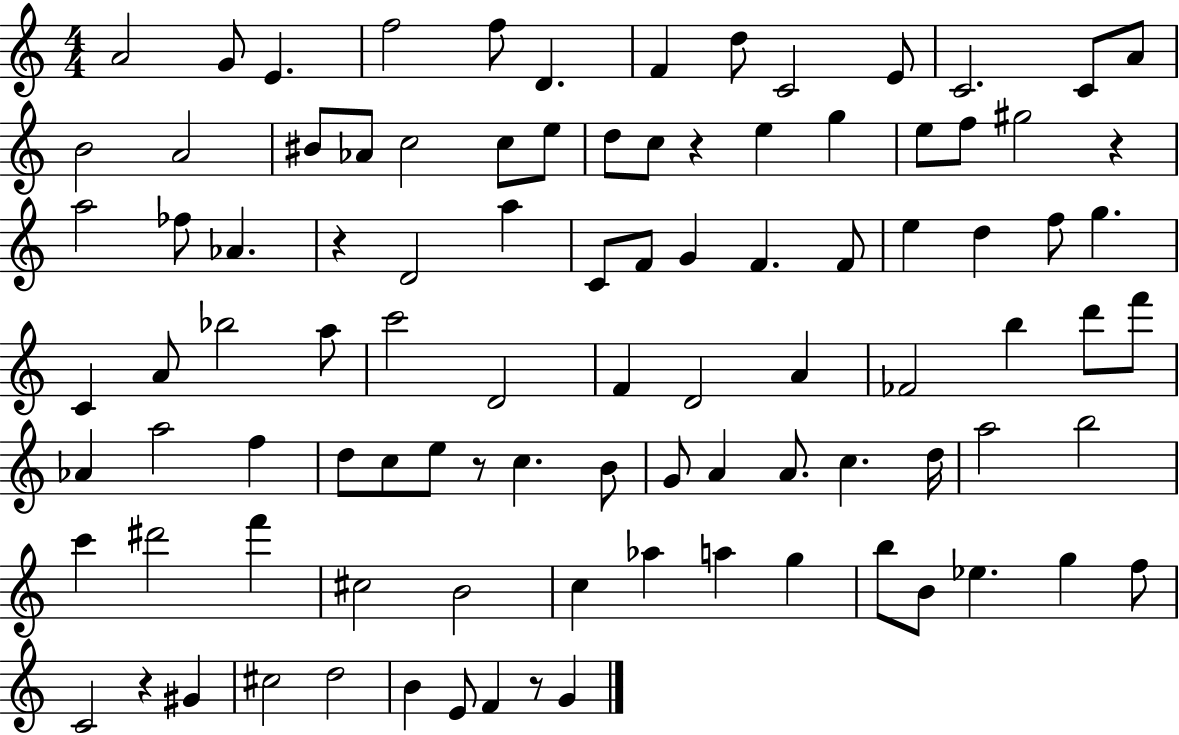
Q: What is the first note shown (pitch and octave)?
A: A4